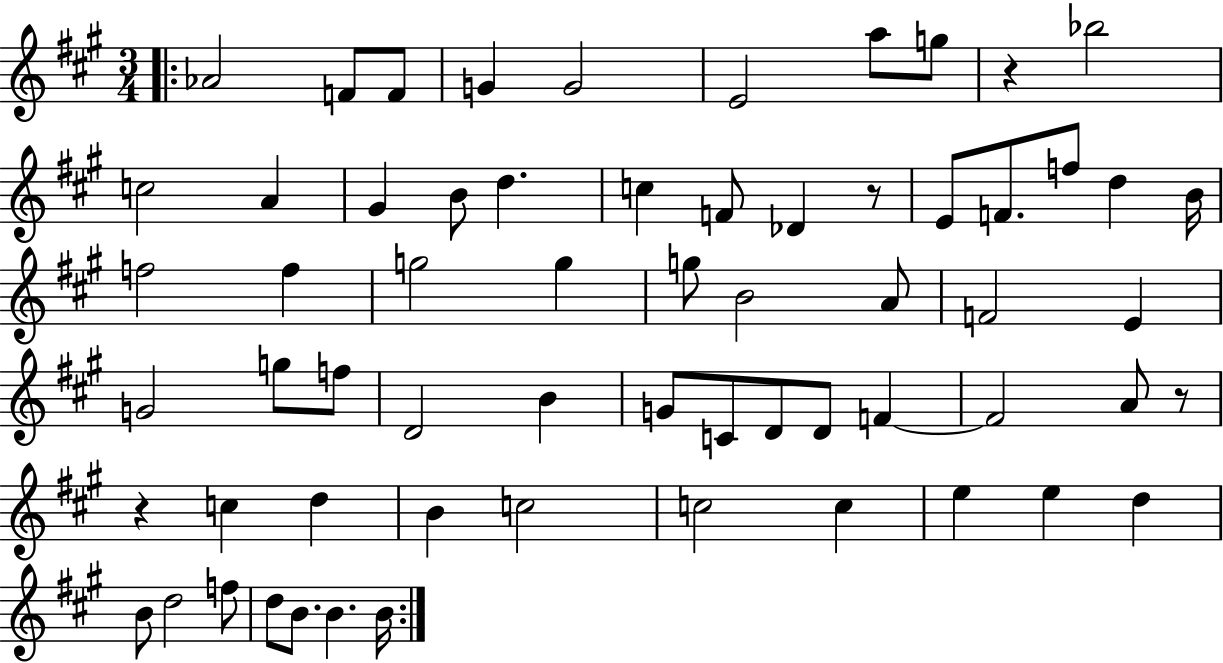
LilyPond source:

{
  \clef treble
  \numericTimeSignature
  \time 3/4
  \key a \major
  \repeat volta 2 { \bar ".|:" aes'2 f'8 f'8 | g'4 g'2 | e'2 a''8 g''8 | r4 bes''2 | \break c''2 a'4 | gis'4 b'8 d''4. | c''4 f'8 des'4 r8 | e'8 f'8. f''8 d''4 b'16 | \break f''2 f''4 | g''2 g''4 | g''8 b'2 a'8 | f'2 e'4 | \break g'2 g''8 f''8 | d'2 b'4 | g'8 c'8 d'8 d'8 f'4~ | f'2 a'8 r8 | \break r4 c''4 d''4 | b'4 c''2 | c''2 c''4 | e''4 e''4 d''4 | \break b'8 d''2 f''8 | d''8 b'8. b'4. b'16 | }
}